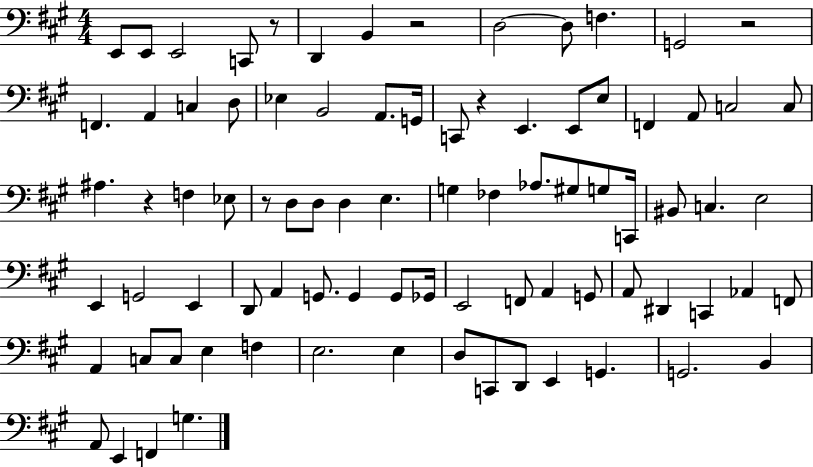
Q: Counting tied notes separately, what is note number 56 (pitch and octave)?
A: A2